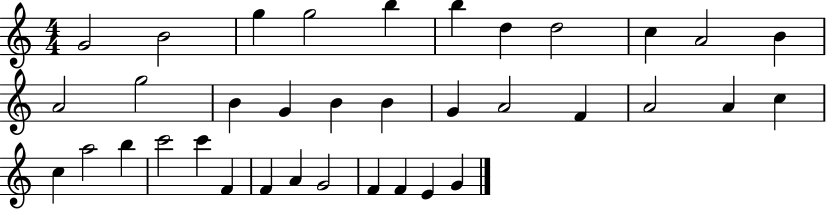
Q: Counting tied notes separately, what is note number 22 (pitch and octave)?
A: A4